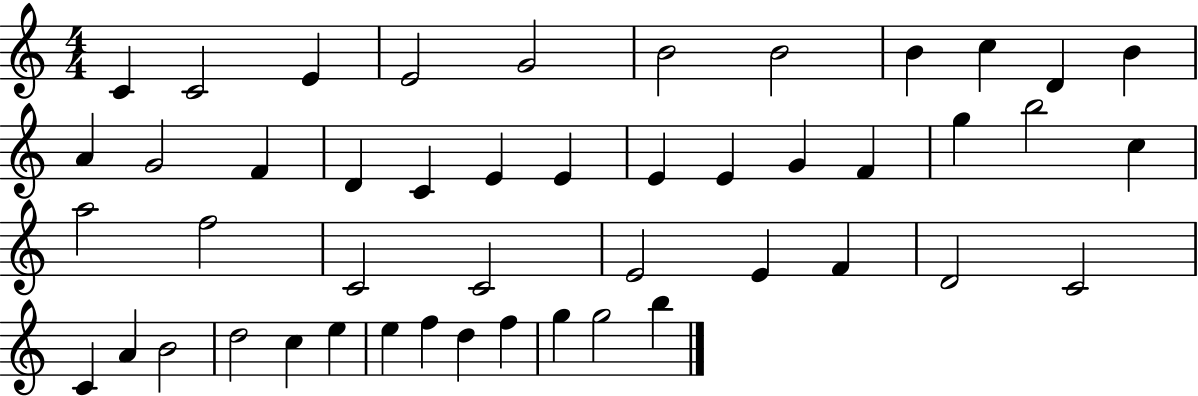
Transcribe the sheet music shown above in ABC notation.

X:1
T:
M:4/4
L:1/8
K:C
C2 C4 E2 | E4 G4 | B4 B4 | B2 c2 D2 B2 |
A2 G4 F2 | D2 C2 E2 E2 | E2 E2 G2 F2 | g2 b4 c2 |
a4 f4 | C4 C4 | E4 E2 F2 | D4 C4 |
C2 A2 B4 | d4 c2 e2 | e2 f2 d2 f2 | g2 g4 b2 |]